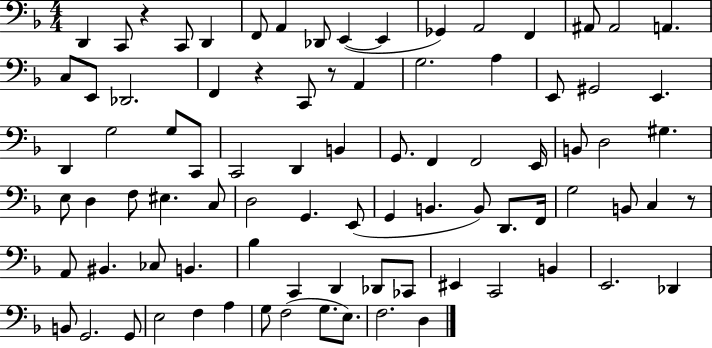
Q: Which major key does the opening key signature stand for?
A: F major